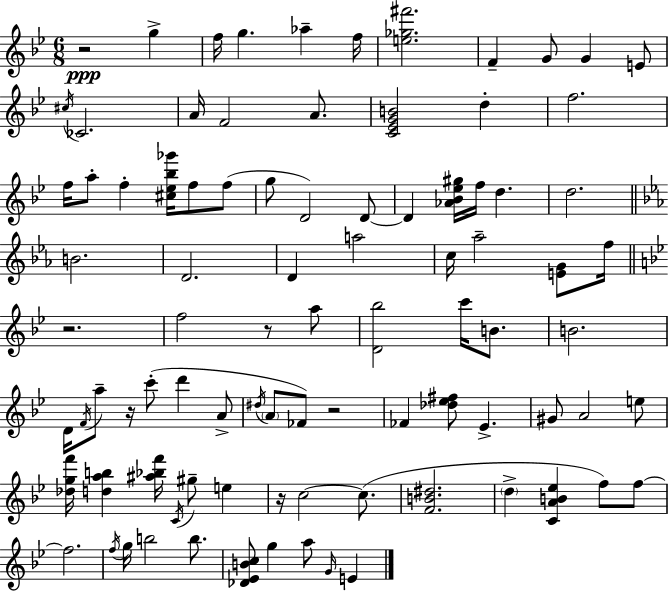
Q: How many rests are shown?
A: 6